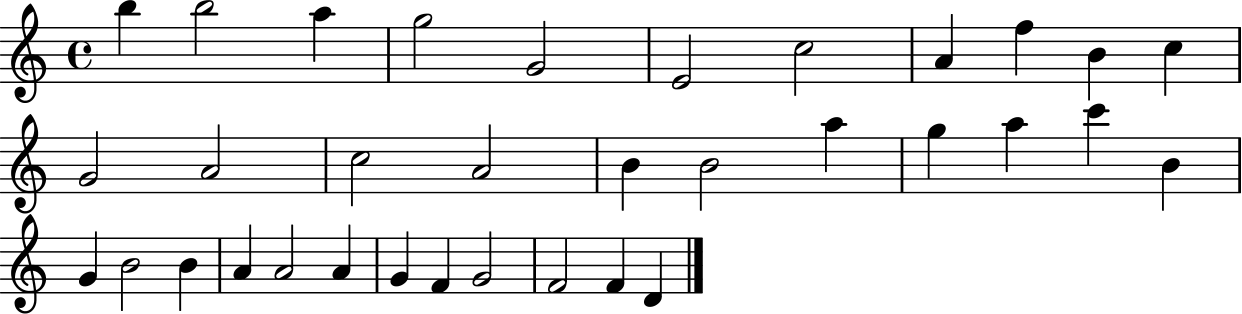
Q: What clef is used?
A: treble